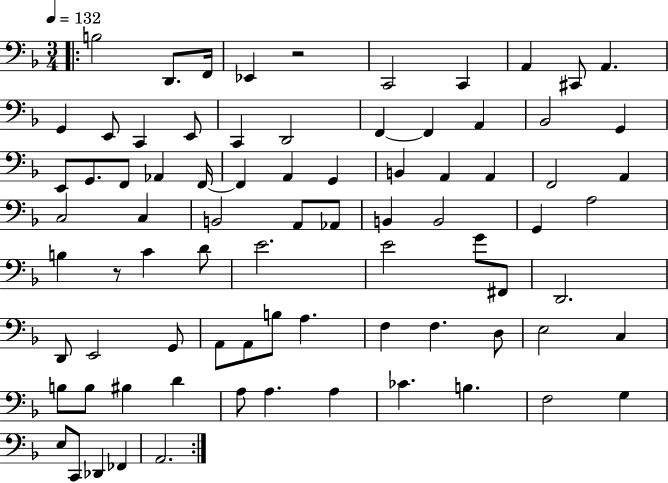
B3/h D2/e. F2/s Eb2/q R/h C2/h C2/q A2/q C#2/e A2/q. G2/q E2/e C2/q E2/e C2/q D2/h F2/q F2/q A2/q Bb2/h G2/q E2/e G2/e. F2/e Ab2/q F2/s F2/q A2/q G2/q B2/q A2/q A2/q F2/h A2/q C3/h C3/q B2/h A2/e Ab2/e B2/q B2/h G2/q A3/h B3/q R/e C4/q D4/e E4/h. E4/h G4/e F#2/e D2/h. D2/e E2/h G2/e A2/e A2/e B3/e A3/q. F3/q F3/q. D3/e E3/h C3/q B3/e B3/e B#3/q D4/q A3/e A3/q. A3/q Cb4/q. B3/q. F3/h G3/q E3/e C2/e Db2/q Fb2/q A2/h.